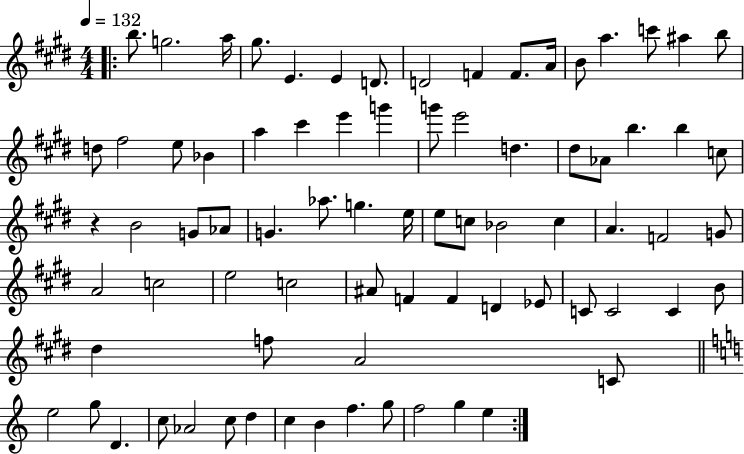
B5/e. G5/h. A5/s G#5/e. E4/q. E4/q D4/e. D4/h F4/q F4/e. A4/s B4/e A5/q. C6/e A#5/q B5/e D5/e F#5/h E5/e Bb4/q A5/q C#6/q E6/q G6/q G6/e E6/h D5/q. D#5/e Ab4/e B5/q. B5/q C5/e R/q B4/h G4/e Ab4/e G4/q. Ab5/e. G5/q. E5/s E5/e C5/e Bb4/h C5/q A4/q. F4/h G4/e A4/h C5/h E5/h C5/h A#4/e F4/q F4/q D4/q Eb4/e C4/e C4/h C4/q B4/e D#5/q F5/e A4/h C4/e E5/h G5/e D4/q. C5/e Ab4/h C5/e D5/q C5/q B4/q F5/q. G5/e F5/h G5/q E5/q